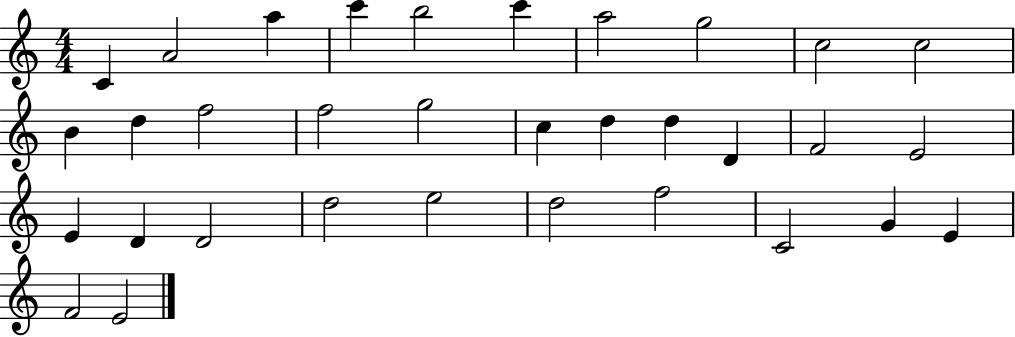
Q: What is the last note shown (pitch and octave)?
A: E4